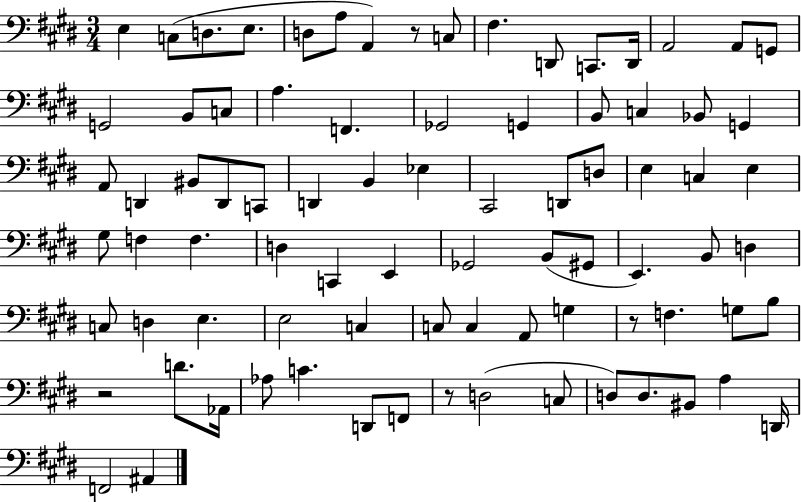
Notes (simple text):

E3/q C3/e D3/e. E3/e. D3/e A3/e A2/q R/e C3/e F#3/q. D2/e C2/e. D2/s A2/h A2/e G2/e G2/h B2/e C3/e A3/q. F2/q. Gb2/h G2/q B2/e C3/q Bb2/e G2/q A2/e D2/q B#2/e D2/e C2/e D2/q B2/q Eb3/q C#2/h D2/e D3/e E3/q C3/q E3/q G#3/e F3/q F3/q. D3/q C2/q E2/q Gb2/h B2/e G#2/e E2/q. B2/e D3/q C3/e D3/q E3/q. E3/h C3/q C3/e C3/q A2/e G3/q R/e F3/q. G3/e B3/e R/h D4/e. Ab2/s Ab3/e C4/q. D2/e F2/e R/e D3/h C3/e D3/e D3/e. B#2/e A3/q D2/s F2/h A#2/q